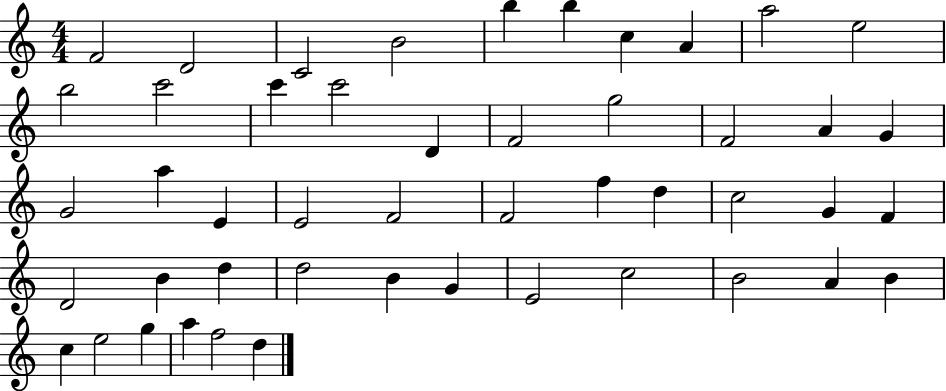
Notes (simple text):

F4/h D4/h C4/h B4/h B5/q B5/q C5/q A4/q A5/h E5/h B5/h C6/h C6/q C6/h D4/q F4/h G5/h F4/h A4/q G4/q G4/h A5/q E4/q E4/h F4/h F4/h F5/q D5/q C5/h G4/q F4/q D4/h B4/q D5/q D5/h B4/q G4/q E4/h C5/h B4/h A4/q B4/q C5/q E5/h G5/q A5/q F5/h D5/q